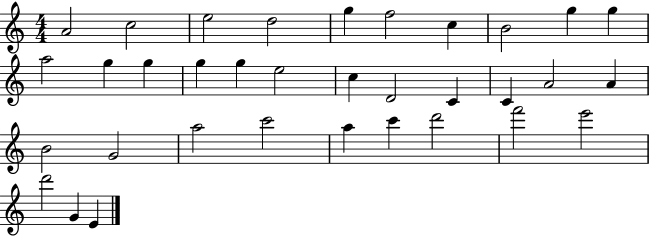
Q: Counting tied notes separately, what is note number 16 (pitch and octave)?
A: E5